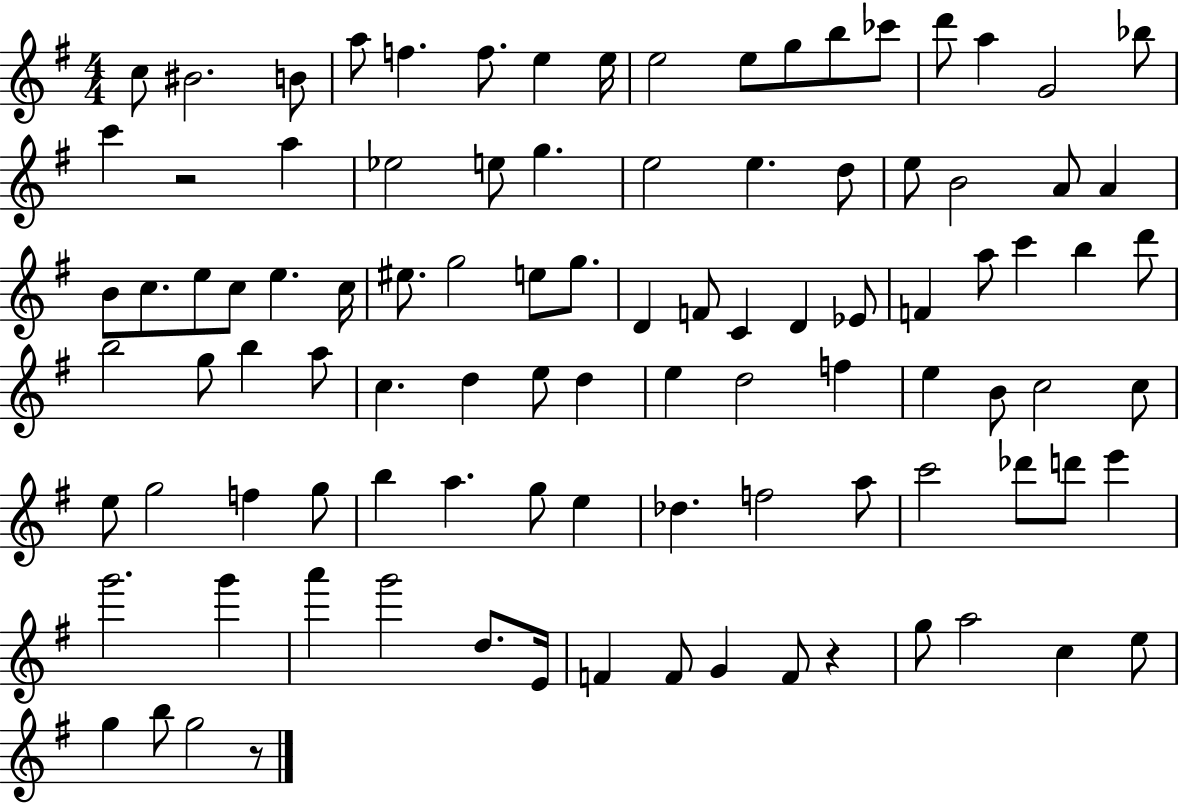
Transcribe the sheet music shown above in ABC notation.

X:1
T:
M:4/4
L:1/8
K:G
c ^B6 =B | a =f3 =f3/2 e2 e/2 | e4 e g b _c' | d' a2 G4 _b |
c'2 z4 a2 | _e4 =e g3 | e4 e3 d | e B4 A A2 |
B c3/2 e c e3 c/2 | ^e3/2 g4 =e g3/2 | D2 =F C2 D2 _E | =F2 a c'2 b2 d' |
b4 g b2 a | c3 d2 e d2 | e2 d4 =f2 | e2 B c4 c |
e g4 =f2 g | b2 a3 g e2 | _d3 =f4 a | c'4 _d' =d' e'2 |
g'6 g'2 | a'2 g'4 d3/2 E/2 | =F2 =F G2 =F z2 | g a4 c2 e |
g2 b g4 z |]